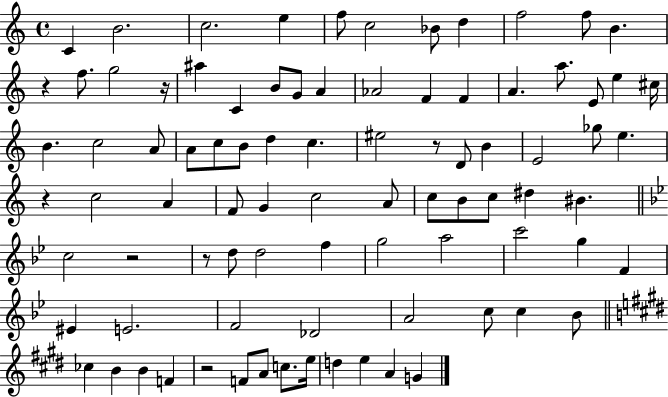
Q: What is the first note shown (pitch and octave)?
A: C4